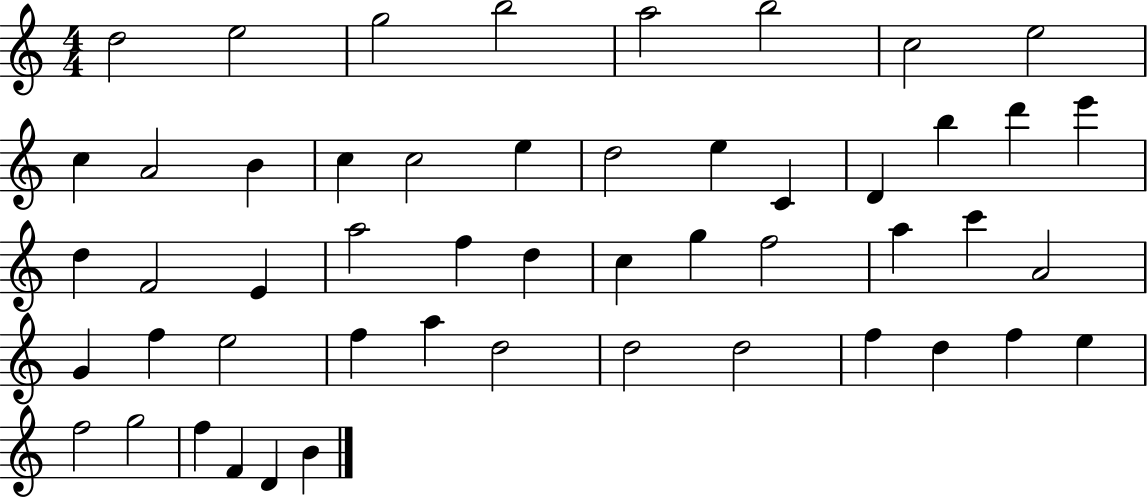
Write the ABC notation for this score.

X:1
T:
M:4/4
L:1/8
K:C
d4 e4 | g4 b4 | a4 b4 | c4 e4 |
c2 A4 B2 | c2 c4 e2 | d4 e2 C2 | D2 b2 d'2 e'2 |
d2 F4 E2 | a4 f2 d2 | c2 g2 f4 | a2 c'2 A4 |
G2 f2 e4 | f2 a2 d4 | d4 d4 | f2 d2 f2 e2 |
f4 g4 | f2 F2 D2 B2 |]